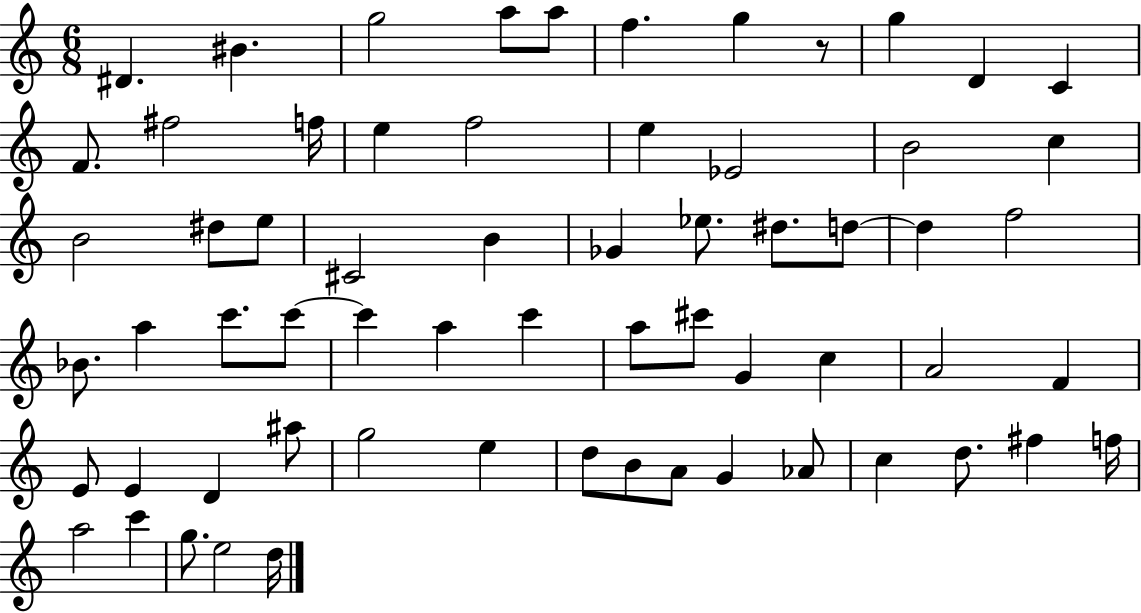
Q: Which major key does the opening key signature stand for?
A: C major